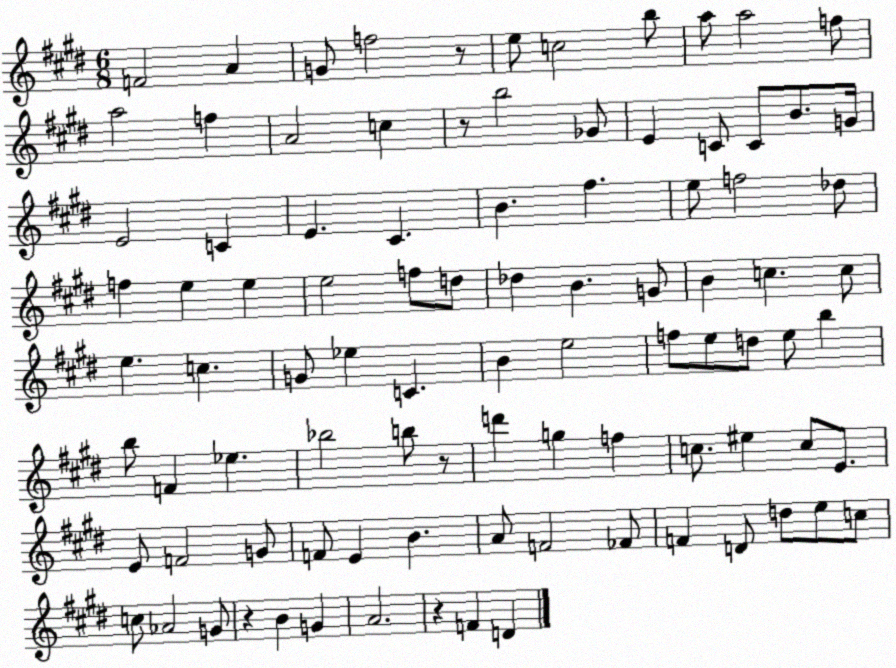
X:1
T:
M:6/8
L:1/8
K:E
=F4 A2 | =G =f4 z | e =c4 b | a a4 =f |
a4 =f2 | A4 =c2 | z b4 _G | E2 =C =C B3/2 =G/2 |
E4 =C2 | E3 C3 | B3 f3 | e =f4 _d |
=f2 e2 e2 | e4 =f =d | _d2 B3 =G | B2 =c3 =c |
e3 =c3 | =G _e2 =C3 | B2 e4 | =f e =d e b2 |
b =F2 _e3 | _b4 =b z | =d'2 =g2 =f2 | =c3/2 ^e2 =c =E3/2 |
E =F4 =G | =F E2 B3 | A =F4 _F | =F2 =D =d e =c |
=c _A4 =G | z2 B2 =G2 | A6 | z2 =F2 =D2 |]